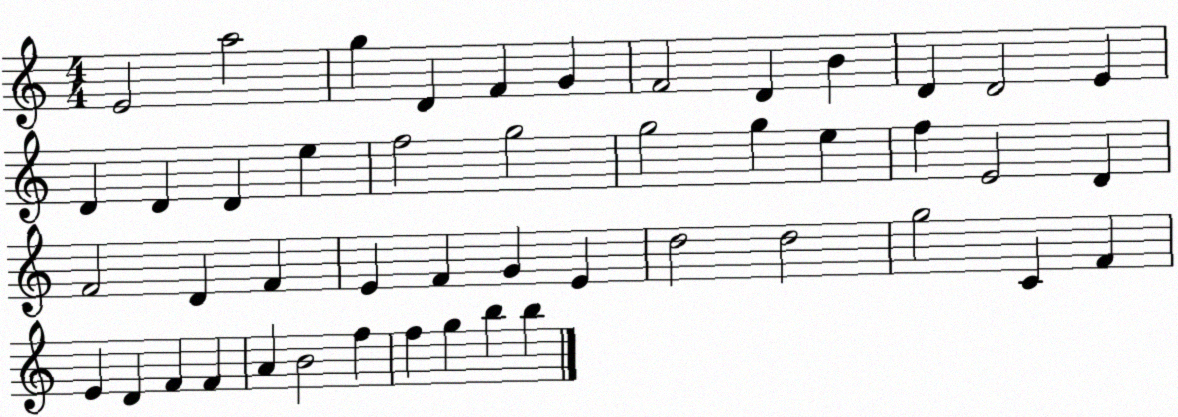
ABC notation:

X:1
T:
M:4/4
L:1/8
K:C
E4 a4 | g2 D2 F2 G2 | F4 D2 B2 | D2 D4 E2 |
D2 D2 D2 e2 | f4 g4 | g4 g2 e2 | f2 E4 D2 |
F4 D2 F2 | E2 F2 G2 E2 | d4 d4 | g4 C2 F2 |
E2 D2 F2 F2 | A2 B4 f2 | f2 g2 b2 b2 |]